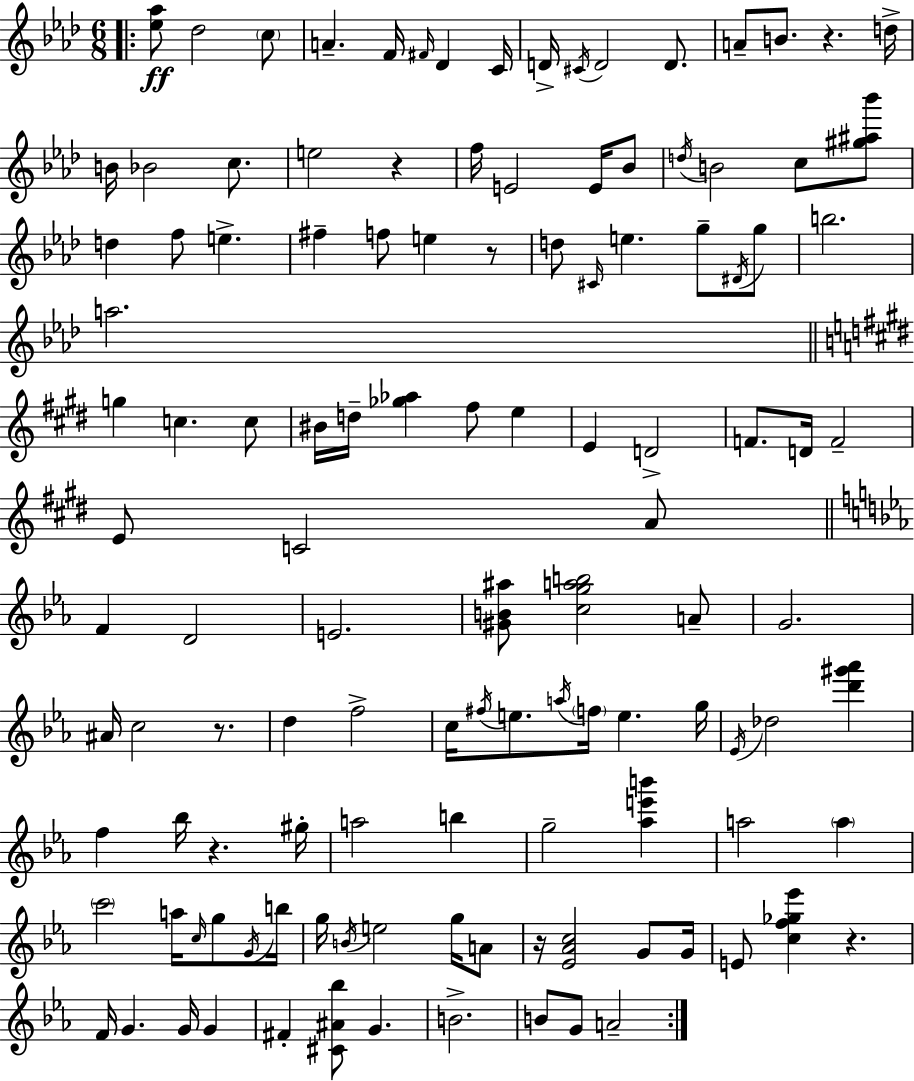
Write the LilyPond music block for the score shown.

{
  \clef treble
  \numericTimeSignature
  \time 6/8
  \key f \minor
  \repeat volta 2 { \bar ".|:" <ees'' aes''>8\ff des''2 \parenthesize c''8 | a'4.-- f'16 \grace { fis'16 } des'4 c'16 | d'16-> \acciaccatura { cis'16 } d'2 d'8. | a'8-- b'8. r4. d''16-> | \break b'16 bes'2 c''8. | e''2 r4 | f''16 e'2 e'16 bes'8 | \acciaccatura { d''16 } b'2 c''8 <gis'' ais'' bes'''>8 | \break d''4 f''8 e''4.-> | fis''4-- f''8 e''4 r8 | d''8 \grace { cis'16 } e''4. g''8-- \acciaccatura { dis'16 } g''8 | b''2. | \break a''2. | \bar "||" \break \key e \major g''4 c''4. c''8 | bis'16 d''16-- <ges'' aes''>4 fis''8 e''4 | e'4 d'2-> | f'8. d'16 f'2-- | \break e'8 c'2 a'8 | \bar "||" \break \key ees \major f'4 d'2 | e'2. | <gis' b' ais''>8 <c'' g'' a'' b''>2 a'8-- | g'2. | \break ais'16 c''2 r8. | d''4 f''2-> | c''16 \acciaccatura { fis''16 } e''8. \acciaccatura { a''16 } \parenthesize f''16 e''4. g''16 | \acciaccatura { ees'16 } des''2 <d''' gis''' aes'''>4 | \break f''4 bes''16 r4. gis''16-. | a''2 b''4 | g''2-- <aes'' e''' b'''>4 | a''2 \parenthesize a''4 | \break \parenthesize c'''2 a''16 \grace { c''16 } g''8 \acciaccatura { g'16 } b''16 | g''16 \acciaccatura { b'16 } e''2 g''16 a'8 | r16 <ees' aes' c''>2 g'8 g'16 | e'8 <c'' f'' ges'' ees'''>4 r4. | \break f'16 g'4. g'16 g'4 | fis'4-. <cis' ais' bes''>8 g'4. | b'2.-> | b'8 g'8 a'2-- | \break }
}